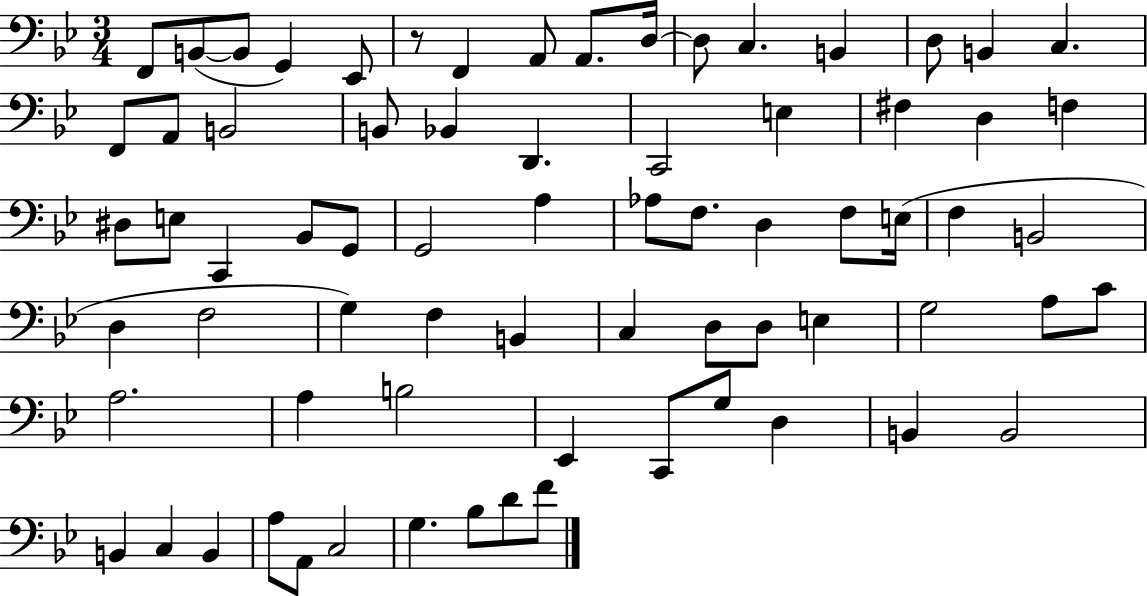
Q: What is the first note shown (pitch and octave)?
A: F2